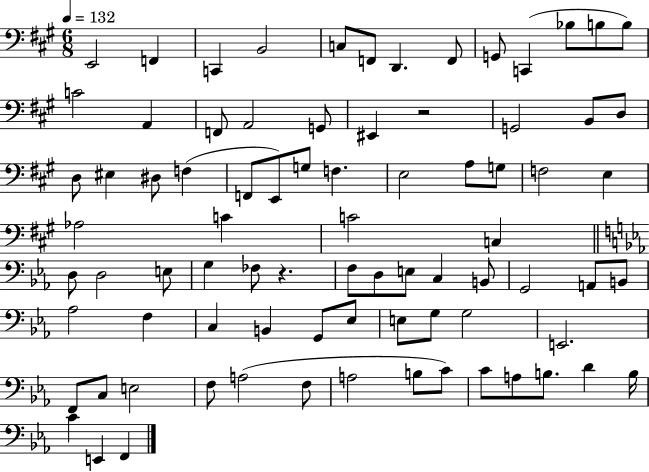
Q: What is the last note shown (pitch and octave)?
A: F2